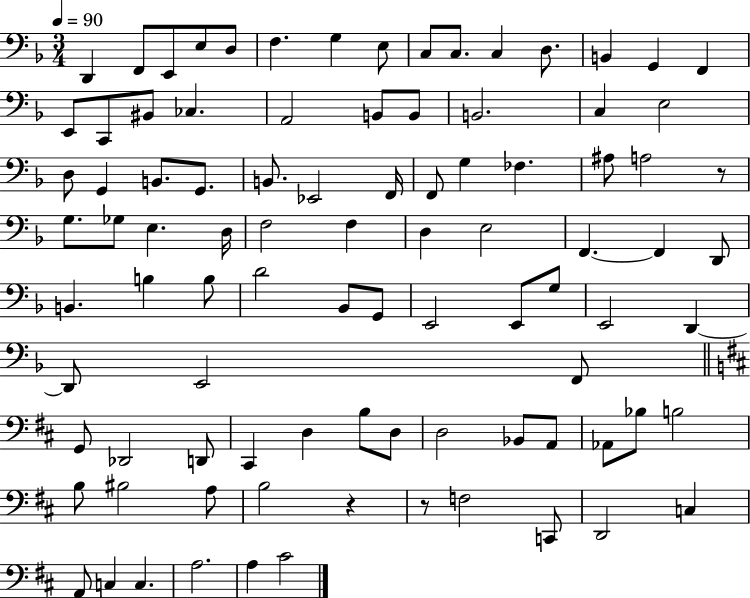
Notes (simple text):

D2/q F2/e E2/e E3/e D3/e F3/q. G3/q E3/e C3/e C3/e. C3/q D3/e. B2/q G2/q F2/q E2/e C2/e B#2/e Cb3/q. A2/h B2/e B2/e B2/h. C3/q E3/h D3/e G2/q B2/e. G2/e. B2/e. Eb2/h F2/s F2/e G3/q Fb3/q. A#3/e A3/h R/e G3/e. Gb3/e E3/q. D3/s F3/h F3/q D3/q E3/h F2/q. F2/q D2/e B2/q. B3/q B3/e D4/h Bb2/e G2/e E2/h E2/e G3/e E2/h D2/q D2/e E2/h F2/e G2/e Db2/h D2/e C#2/q D3/q B3/e D3/e D3/h Bb2/e A2/e Ab2/e Bb3/e B3/h B3/e B#3/h A3/e B3/h R/q R/e F3/h C2/e D2/h C3/q A2/e C3/q C3/q. A3/h. A3/q C#4/h